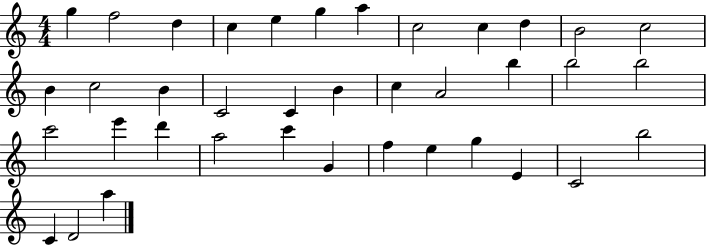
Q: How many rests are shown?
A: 0